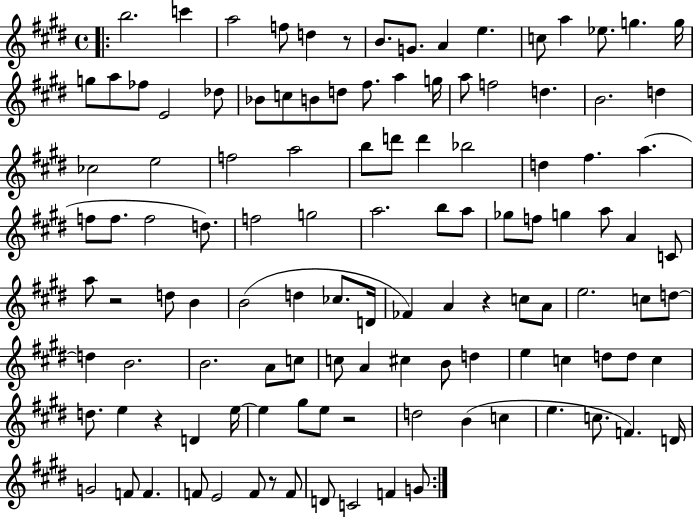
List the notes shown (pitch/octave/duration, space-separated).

B5/h. C6/q A5/h F5/e D5/q R/e B4/e. G4/e. A4/q E5/q. C5/e A5/q Eb5/e. G5/q. G5/s G5/e A5/e Fb5/e E4/h Db5/e Bb4/e C5/e B4/e D5/e F#5/e. A5/q G5/s A5/e F5/h D5/q. B4/h. D5/q Cb5/h E5/h F5/h A5/h B5/e D6/e D6/q Bb5/h D5/q F#5/q. A5/q. F5/e F5/e. F5/h D5/e. F5/h G5/h A5/h. B5/e A5/e Gb5/e F5/e G5/q A5/e A4/q C4/e A5/e R/h D5/e B4/q B4/h D5/q Cb5/e. D4/s Fb4/q A4/q R/q C5/e A4/e E5/h. C5/e D5/e D5/q B4/h. B4/h. A4/e C5/e C5/e A4/q C#5/q B4/e D5/q E5/q C5/q D5/e D5/e C5/q D5/e. E5/q R/q D4/q E5/s E5/q G#5/e E5/e R/h D5/h B4/q C5/q E5/q. C5/e. F4/q. D4/s G4/h F4/e F4/q. F4/e E4/h F4/e R/e F4/e D4/e C4/h F4/q G4/e